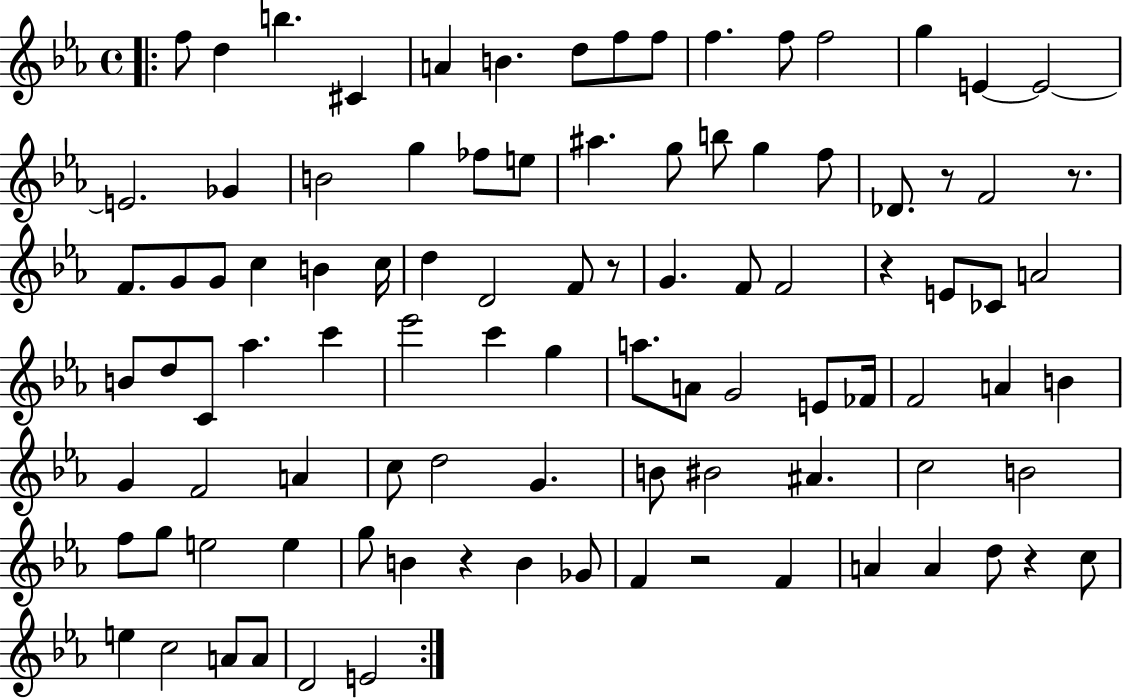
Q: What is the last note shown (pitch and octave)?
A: E4